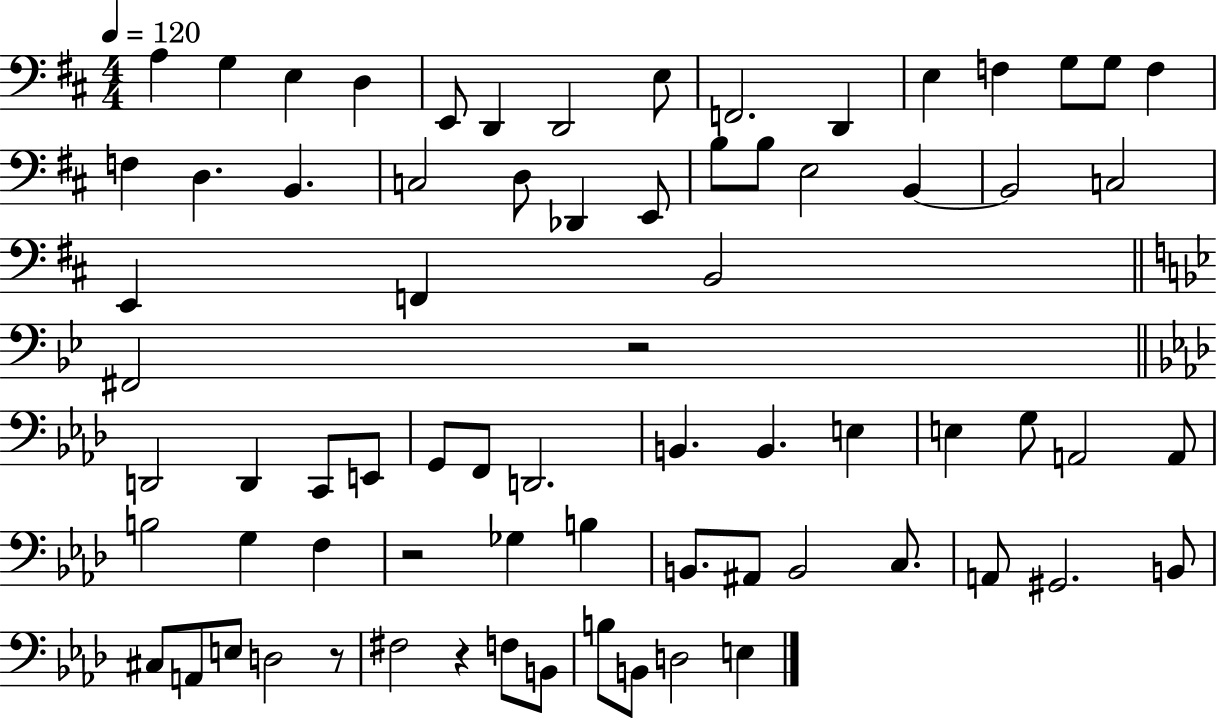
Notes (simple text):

A3/q G3/q E3/q D3/q E2/e D2/q D2/h E3/e F2/h. D2/q E3/q F3/q G3/e G3/e F3/q F3/q D3/q. B2/q. C3/h D3/e Db2/q E2/e B3/e B3/e E3/h B2/q B2/h C3/h E2/q F2/q B2/h F#2/h R/h D2/h D2/q C2/e E2/e G2/e F2/e D2/h. B2/q. B2/q. E3/q E3/q G3/e A2/h A2/e B3/h G3/q F3/q R/h Gb3/q B3/q B2/e. A#2/e B2/h C3/e. A2/e G#2/h. B2/e C#3/e A2/e E3/e D3/h R/e F#3/h R/q F3/e B2/e B3/e B2/e D3/h E3/q